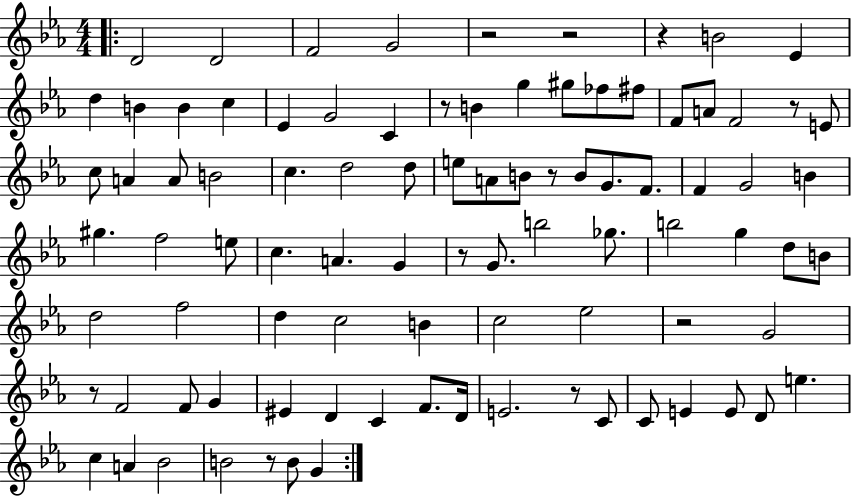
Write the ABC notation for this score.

X:1
T:
M:4/4
L:1/8
K:Eb
|: D4 D4 | F4 G4 | z4 z4 | z2 =B4 E2 |
d2 =B2 =B2 c2 | E2 G4 C2 | z =B2 g2 ^g _f ^f | F =A F4 z =E |
c =A2 =A =B4 | c3 d4 d | =e =A =B z =B G3/2 F3/2 | F2 G4 =B2 |
^g3 f4 =e | c3 =A3 G2 | z G3/2 =b4 _g3/2 | =b4 g2 d =B |
d4 f4 | d2 c4 =B2 | c4 e4 | z4 G4 |
z F4 F G2 | ^E2 D2 C2 F3/2 D/2 | =E6 z C | C =E2 =E D =e3 |
c2 =A2 B4 | =B4 z =B G2 :|